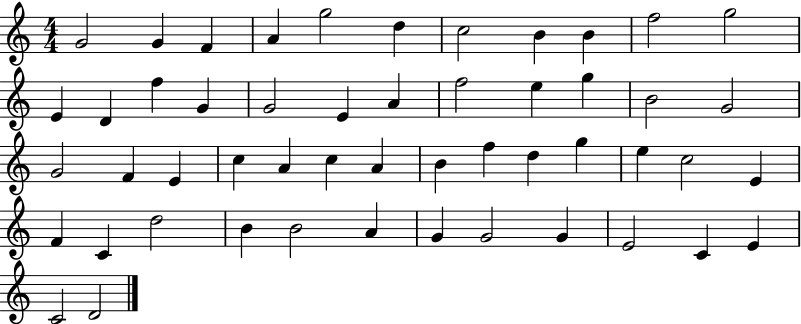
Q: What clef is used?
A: treble